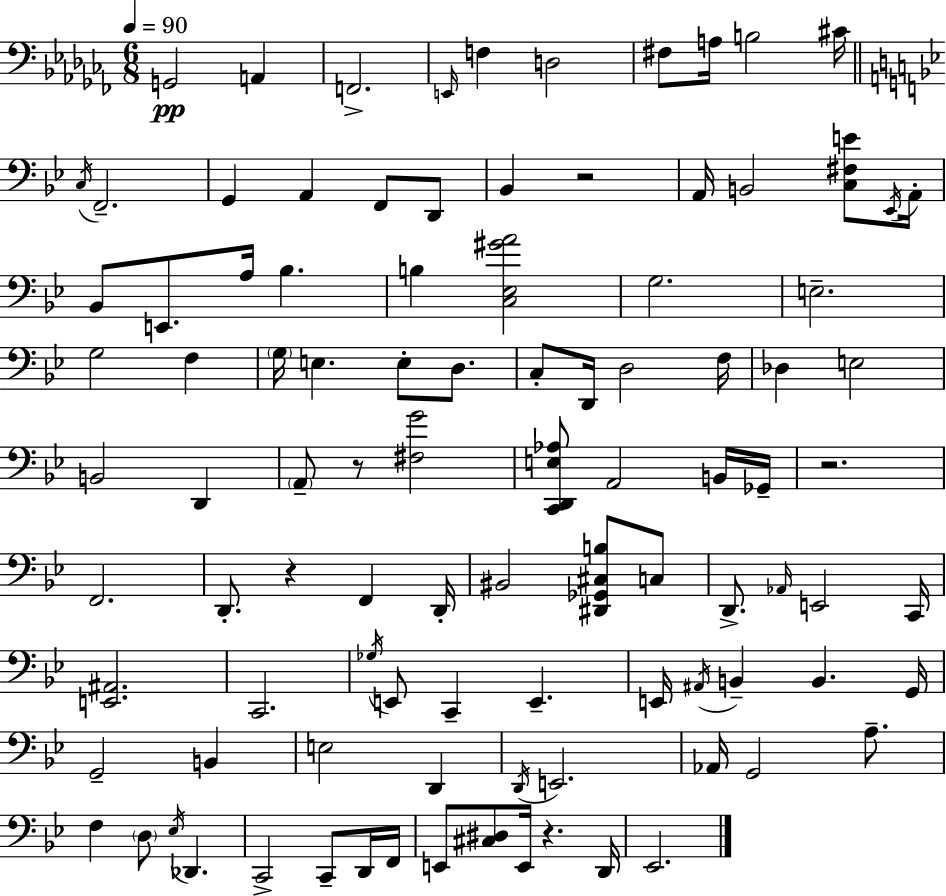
G2/h A2/q F2/h. {E2/s} F3/q D3/h F#3/e A3/s B3/h C#4/s {C3/s} F2/h. G2/q A2/q F2/e D2/e Bb2/q R/h A2/s B2/h [C3,F#3,E4]/e {Eb2/s} A2/s Bb2/e E2/e. A3/s Bb3/q. B3/q [C3,Eb3,G#4,A4]/h G3/h. E3/h. G3/h F3/q G3/s E3/q. E3/e D3/e. C3/e D2/s D3/h F3/s Db3/q E3/h B2/h D2/q A2/e R/e [F#3,G4]/h [C2,D2,E3,Ab3]/e A2/h B2/s Gb2/s R/h. F2/h. D2/e. R/q F2/q D2/s B#2/h [D#2,Gb2,C#3,B3]/e C3/e D2/e. {Ab2/s} E2/h C2/s [E2,A#2]/h. C2/h. {Gb3/s} E2/e C2/q E2/q. E2/s {A#2/s} B2/q B2/q. G2/s G2/h B2/q E3/h D2/q {D2/s} E2/h. Ab2/s G2/h A3/e. F3/q D3/e {Eb3/s} Db2/q. C2/h C2/e D2/s F2/s E2/e [C#3,D#3]/e E2/s R/q. D2/s Eb2/h.